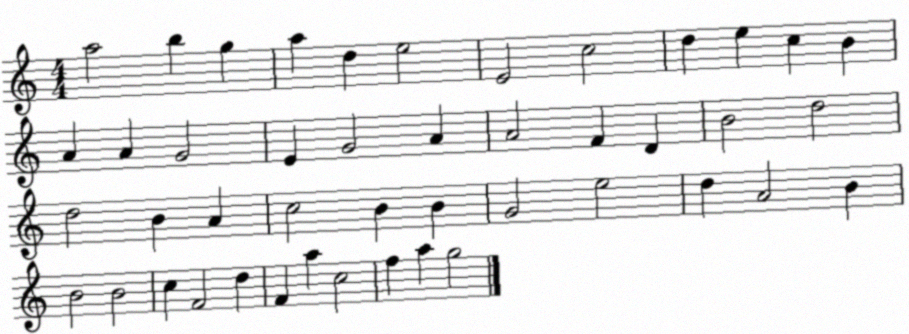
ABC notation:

X:1
T:
M:4/4
L:1/8
K:C
a4 b2 g2 | a2 d2 e4 | E4 c4 | d2 e2 c2 B2 |
A2 A2 G4 | E2 G4 A2 | A4 F2 D2 | B4 d4 |
d4 B2 A2 | c4 B2 B2 | G4 e4 | d2 A4 B2 |
B4 B4 | c2 F4 d2 | F2 a2 c4 | f2 a2 g4 |]